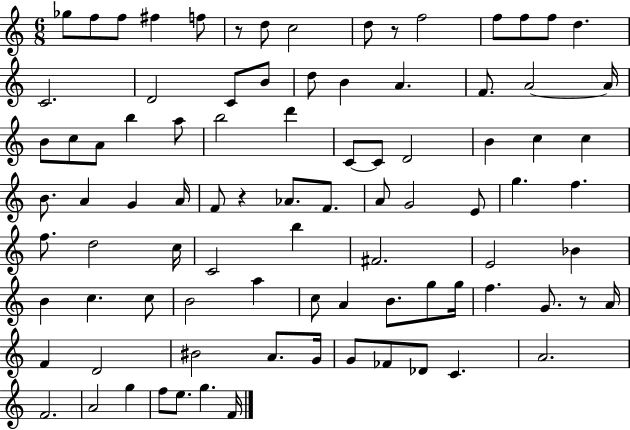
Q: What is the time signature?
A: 6/8